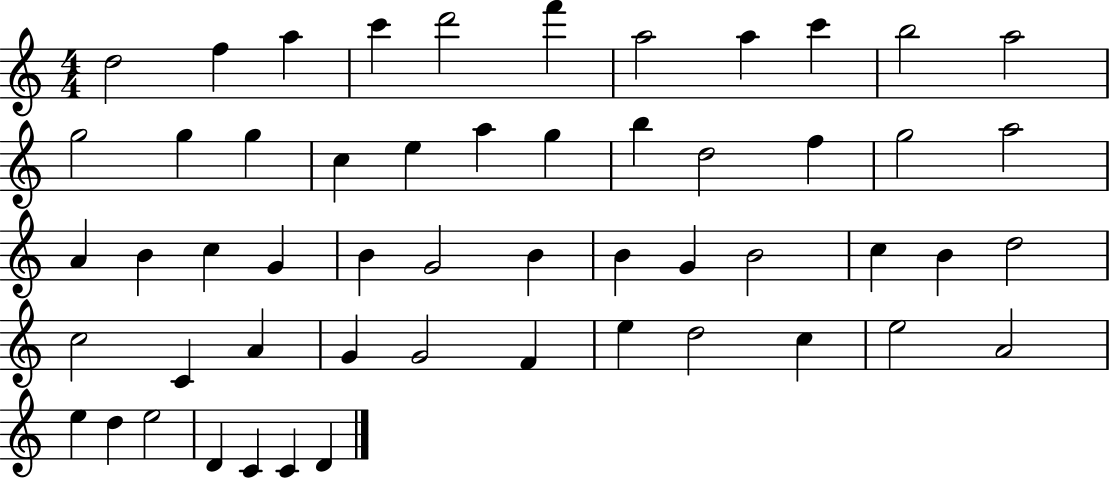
X:1
T:
M:4/4
L:1/8
K:C
d4 f2 a2 | c'2 d'4 f'2 | a4 a2 c'2 | b4 a4 |
g4 g2 g2 | c2 e2 a2 g2 | b2 d4 f2 | g4 a4 |
A2 B2 c2 G2 | B2 G4 B2 | B2 G2 B4 | c2 B2 d4 |
c4 C2 A2 | G2 G4 F2 | e2 d4 c2 | e4 A4 |
e2 d2 e4 | D2 C2 C2 D2 |]